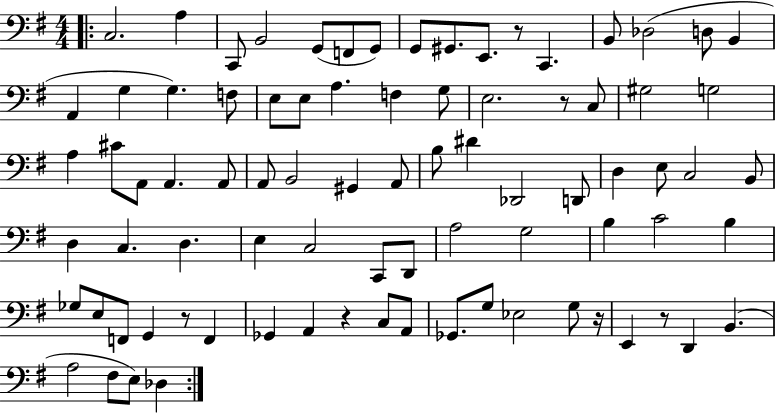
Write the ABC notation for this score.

X:1
T:
M:4/4
L:1/8
K:G clef=bass
|: C,6 A,2 | C,, B,,4 (G,, =F,, G,,) | G,, ^G,,3/2 E,,3/2 z C,,3 | B,, (_D,4 =D, B,,2 |
A,,2 G,2 G,3) =F, | E, E, A,3 =F,2 G, | E,6 z C, | ^G,4 =G,4 |
A,2 ^C A,, A,,3 A,, | A,, B,,4 ^G,,2 A,, | B, ^D2 _D,,4 =D,, | D,2 E, C,4 B,, |
D,2 C,3 D,3 | E,2 C,4 C,, D,, | A,4 G,4 | B,2 C4 B,2 |
_G, E, =F,, =G,,2 z =F,,2 | _G,,2 A,,2 z2 C, A,, | _G,,3/2 =G, _E,4 =G, z/2 | E,,2 z D,,2 (B,,3 |
A,4 F, E,) _D,2 :|